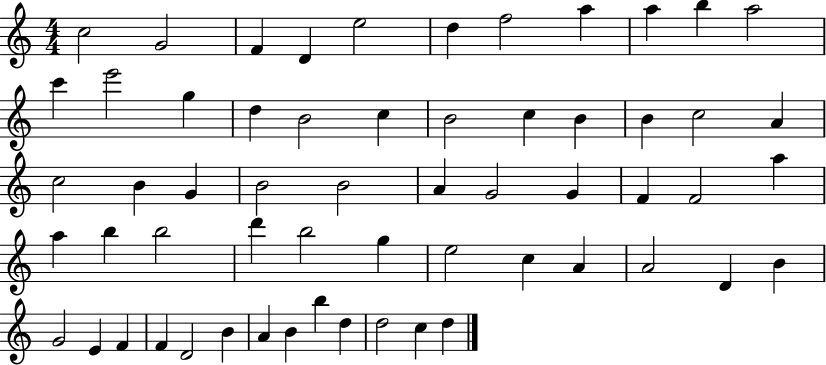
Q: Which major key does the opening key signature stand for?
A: C major